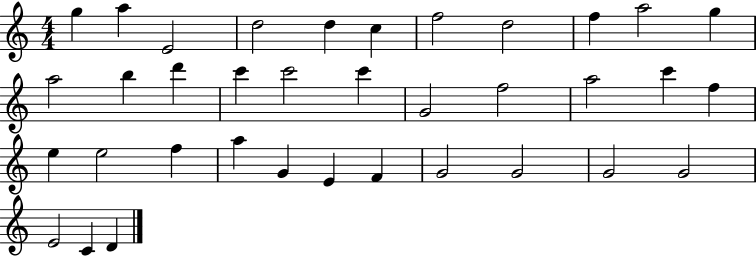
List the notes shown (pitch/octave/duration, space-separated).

G5/q A5/q E4/h D5/h D5/q C5/q F5/h D5/h F5/q A5/h G5/q A5/h B5/q D6/q C6/q C6/h C6/q G4/h F5/h A5/h C6/q F5/q E5/q E5/h F5/q A5/q G4/q E4/q F4/q G4/h G4/h G4/h G4/h E4/h C4/q D4/q